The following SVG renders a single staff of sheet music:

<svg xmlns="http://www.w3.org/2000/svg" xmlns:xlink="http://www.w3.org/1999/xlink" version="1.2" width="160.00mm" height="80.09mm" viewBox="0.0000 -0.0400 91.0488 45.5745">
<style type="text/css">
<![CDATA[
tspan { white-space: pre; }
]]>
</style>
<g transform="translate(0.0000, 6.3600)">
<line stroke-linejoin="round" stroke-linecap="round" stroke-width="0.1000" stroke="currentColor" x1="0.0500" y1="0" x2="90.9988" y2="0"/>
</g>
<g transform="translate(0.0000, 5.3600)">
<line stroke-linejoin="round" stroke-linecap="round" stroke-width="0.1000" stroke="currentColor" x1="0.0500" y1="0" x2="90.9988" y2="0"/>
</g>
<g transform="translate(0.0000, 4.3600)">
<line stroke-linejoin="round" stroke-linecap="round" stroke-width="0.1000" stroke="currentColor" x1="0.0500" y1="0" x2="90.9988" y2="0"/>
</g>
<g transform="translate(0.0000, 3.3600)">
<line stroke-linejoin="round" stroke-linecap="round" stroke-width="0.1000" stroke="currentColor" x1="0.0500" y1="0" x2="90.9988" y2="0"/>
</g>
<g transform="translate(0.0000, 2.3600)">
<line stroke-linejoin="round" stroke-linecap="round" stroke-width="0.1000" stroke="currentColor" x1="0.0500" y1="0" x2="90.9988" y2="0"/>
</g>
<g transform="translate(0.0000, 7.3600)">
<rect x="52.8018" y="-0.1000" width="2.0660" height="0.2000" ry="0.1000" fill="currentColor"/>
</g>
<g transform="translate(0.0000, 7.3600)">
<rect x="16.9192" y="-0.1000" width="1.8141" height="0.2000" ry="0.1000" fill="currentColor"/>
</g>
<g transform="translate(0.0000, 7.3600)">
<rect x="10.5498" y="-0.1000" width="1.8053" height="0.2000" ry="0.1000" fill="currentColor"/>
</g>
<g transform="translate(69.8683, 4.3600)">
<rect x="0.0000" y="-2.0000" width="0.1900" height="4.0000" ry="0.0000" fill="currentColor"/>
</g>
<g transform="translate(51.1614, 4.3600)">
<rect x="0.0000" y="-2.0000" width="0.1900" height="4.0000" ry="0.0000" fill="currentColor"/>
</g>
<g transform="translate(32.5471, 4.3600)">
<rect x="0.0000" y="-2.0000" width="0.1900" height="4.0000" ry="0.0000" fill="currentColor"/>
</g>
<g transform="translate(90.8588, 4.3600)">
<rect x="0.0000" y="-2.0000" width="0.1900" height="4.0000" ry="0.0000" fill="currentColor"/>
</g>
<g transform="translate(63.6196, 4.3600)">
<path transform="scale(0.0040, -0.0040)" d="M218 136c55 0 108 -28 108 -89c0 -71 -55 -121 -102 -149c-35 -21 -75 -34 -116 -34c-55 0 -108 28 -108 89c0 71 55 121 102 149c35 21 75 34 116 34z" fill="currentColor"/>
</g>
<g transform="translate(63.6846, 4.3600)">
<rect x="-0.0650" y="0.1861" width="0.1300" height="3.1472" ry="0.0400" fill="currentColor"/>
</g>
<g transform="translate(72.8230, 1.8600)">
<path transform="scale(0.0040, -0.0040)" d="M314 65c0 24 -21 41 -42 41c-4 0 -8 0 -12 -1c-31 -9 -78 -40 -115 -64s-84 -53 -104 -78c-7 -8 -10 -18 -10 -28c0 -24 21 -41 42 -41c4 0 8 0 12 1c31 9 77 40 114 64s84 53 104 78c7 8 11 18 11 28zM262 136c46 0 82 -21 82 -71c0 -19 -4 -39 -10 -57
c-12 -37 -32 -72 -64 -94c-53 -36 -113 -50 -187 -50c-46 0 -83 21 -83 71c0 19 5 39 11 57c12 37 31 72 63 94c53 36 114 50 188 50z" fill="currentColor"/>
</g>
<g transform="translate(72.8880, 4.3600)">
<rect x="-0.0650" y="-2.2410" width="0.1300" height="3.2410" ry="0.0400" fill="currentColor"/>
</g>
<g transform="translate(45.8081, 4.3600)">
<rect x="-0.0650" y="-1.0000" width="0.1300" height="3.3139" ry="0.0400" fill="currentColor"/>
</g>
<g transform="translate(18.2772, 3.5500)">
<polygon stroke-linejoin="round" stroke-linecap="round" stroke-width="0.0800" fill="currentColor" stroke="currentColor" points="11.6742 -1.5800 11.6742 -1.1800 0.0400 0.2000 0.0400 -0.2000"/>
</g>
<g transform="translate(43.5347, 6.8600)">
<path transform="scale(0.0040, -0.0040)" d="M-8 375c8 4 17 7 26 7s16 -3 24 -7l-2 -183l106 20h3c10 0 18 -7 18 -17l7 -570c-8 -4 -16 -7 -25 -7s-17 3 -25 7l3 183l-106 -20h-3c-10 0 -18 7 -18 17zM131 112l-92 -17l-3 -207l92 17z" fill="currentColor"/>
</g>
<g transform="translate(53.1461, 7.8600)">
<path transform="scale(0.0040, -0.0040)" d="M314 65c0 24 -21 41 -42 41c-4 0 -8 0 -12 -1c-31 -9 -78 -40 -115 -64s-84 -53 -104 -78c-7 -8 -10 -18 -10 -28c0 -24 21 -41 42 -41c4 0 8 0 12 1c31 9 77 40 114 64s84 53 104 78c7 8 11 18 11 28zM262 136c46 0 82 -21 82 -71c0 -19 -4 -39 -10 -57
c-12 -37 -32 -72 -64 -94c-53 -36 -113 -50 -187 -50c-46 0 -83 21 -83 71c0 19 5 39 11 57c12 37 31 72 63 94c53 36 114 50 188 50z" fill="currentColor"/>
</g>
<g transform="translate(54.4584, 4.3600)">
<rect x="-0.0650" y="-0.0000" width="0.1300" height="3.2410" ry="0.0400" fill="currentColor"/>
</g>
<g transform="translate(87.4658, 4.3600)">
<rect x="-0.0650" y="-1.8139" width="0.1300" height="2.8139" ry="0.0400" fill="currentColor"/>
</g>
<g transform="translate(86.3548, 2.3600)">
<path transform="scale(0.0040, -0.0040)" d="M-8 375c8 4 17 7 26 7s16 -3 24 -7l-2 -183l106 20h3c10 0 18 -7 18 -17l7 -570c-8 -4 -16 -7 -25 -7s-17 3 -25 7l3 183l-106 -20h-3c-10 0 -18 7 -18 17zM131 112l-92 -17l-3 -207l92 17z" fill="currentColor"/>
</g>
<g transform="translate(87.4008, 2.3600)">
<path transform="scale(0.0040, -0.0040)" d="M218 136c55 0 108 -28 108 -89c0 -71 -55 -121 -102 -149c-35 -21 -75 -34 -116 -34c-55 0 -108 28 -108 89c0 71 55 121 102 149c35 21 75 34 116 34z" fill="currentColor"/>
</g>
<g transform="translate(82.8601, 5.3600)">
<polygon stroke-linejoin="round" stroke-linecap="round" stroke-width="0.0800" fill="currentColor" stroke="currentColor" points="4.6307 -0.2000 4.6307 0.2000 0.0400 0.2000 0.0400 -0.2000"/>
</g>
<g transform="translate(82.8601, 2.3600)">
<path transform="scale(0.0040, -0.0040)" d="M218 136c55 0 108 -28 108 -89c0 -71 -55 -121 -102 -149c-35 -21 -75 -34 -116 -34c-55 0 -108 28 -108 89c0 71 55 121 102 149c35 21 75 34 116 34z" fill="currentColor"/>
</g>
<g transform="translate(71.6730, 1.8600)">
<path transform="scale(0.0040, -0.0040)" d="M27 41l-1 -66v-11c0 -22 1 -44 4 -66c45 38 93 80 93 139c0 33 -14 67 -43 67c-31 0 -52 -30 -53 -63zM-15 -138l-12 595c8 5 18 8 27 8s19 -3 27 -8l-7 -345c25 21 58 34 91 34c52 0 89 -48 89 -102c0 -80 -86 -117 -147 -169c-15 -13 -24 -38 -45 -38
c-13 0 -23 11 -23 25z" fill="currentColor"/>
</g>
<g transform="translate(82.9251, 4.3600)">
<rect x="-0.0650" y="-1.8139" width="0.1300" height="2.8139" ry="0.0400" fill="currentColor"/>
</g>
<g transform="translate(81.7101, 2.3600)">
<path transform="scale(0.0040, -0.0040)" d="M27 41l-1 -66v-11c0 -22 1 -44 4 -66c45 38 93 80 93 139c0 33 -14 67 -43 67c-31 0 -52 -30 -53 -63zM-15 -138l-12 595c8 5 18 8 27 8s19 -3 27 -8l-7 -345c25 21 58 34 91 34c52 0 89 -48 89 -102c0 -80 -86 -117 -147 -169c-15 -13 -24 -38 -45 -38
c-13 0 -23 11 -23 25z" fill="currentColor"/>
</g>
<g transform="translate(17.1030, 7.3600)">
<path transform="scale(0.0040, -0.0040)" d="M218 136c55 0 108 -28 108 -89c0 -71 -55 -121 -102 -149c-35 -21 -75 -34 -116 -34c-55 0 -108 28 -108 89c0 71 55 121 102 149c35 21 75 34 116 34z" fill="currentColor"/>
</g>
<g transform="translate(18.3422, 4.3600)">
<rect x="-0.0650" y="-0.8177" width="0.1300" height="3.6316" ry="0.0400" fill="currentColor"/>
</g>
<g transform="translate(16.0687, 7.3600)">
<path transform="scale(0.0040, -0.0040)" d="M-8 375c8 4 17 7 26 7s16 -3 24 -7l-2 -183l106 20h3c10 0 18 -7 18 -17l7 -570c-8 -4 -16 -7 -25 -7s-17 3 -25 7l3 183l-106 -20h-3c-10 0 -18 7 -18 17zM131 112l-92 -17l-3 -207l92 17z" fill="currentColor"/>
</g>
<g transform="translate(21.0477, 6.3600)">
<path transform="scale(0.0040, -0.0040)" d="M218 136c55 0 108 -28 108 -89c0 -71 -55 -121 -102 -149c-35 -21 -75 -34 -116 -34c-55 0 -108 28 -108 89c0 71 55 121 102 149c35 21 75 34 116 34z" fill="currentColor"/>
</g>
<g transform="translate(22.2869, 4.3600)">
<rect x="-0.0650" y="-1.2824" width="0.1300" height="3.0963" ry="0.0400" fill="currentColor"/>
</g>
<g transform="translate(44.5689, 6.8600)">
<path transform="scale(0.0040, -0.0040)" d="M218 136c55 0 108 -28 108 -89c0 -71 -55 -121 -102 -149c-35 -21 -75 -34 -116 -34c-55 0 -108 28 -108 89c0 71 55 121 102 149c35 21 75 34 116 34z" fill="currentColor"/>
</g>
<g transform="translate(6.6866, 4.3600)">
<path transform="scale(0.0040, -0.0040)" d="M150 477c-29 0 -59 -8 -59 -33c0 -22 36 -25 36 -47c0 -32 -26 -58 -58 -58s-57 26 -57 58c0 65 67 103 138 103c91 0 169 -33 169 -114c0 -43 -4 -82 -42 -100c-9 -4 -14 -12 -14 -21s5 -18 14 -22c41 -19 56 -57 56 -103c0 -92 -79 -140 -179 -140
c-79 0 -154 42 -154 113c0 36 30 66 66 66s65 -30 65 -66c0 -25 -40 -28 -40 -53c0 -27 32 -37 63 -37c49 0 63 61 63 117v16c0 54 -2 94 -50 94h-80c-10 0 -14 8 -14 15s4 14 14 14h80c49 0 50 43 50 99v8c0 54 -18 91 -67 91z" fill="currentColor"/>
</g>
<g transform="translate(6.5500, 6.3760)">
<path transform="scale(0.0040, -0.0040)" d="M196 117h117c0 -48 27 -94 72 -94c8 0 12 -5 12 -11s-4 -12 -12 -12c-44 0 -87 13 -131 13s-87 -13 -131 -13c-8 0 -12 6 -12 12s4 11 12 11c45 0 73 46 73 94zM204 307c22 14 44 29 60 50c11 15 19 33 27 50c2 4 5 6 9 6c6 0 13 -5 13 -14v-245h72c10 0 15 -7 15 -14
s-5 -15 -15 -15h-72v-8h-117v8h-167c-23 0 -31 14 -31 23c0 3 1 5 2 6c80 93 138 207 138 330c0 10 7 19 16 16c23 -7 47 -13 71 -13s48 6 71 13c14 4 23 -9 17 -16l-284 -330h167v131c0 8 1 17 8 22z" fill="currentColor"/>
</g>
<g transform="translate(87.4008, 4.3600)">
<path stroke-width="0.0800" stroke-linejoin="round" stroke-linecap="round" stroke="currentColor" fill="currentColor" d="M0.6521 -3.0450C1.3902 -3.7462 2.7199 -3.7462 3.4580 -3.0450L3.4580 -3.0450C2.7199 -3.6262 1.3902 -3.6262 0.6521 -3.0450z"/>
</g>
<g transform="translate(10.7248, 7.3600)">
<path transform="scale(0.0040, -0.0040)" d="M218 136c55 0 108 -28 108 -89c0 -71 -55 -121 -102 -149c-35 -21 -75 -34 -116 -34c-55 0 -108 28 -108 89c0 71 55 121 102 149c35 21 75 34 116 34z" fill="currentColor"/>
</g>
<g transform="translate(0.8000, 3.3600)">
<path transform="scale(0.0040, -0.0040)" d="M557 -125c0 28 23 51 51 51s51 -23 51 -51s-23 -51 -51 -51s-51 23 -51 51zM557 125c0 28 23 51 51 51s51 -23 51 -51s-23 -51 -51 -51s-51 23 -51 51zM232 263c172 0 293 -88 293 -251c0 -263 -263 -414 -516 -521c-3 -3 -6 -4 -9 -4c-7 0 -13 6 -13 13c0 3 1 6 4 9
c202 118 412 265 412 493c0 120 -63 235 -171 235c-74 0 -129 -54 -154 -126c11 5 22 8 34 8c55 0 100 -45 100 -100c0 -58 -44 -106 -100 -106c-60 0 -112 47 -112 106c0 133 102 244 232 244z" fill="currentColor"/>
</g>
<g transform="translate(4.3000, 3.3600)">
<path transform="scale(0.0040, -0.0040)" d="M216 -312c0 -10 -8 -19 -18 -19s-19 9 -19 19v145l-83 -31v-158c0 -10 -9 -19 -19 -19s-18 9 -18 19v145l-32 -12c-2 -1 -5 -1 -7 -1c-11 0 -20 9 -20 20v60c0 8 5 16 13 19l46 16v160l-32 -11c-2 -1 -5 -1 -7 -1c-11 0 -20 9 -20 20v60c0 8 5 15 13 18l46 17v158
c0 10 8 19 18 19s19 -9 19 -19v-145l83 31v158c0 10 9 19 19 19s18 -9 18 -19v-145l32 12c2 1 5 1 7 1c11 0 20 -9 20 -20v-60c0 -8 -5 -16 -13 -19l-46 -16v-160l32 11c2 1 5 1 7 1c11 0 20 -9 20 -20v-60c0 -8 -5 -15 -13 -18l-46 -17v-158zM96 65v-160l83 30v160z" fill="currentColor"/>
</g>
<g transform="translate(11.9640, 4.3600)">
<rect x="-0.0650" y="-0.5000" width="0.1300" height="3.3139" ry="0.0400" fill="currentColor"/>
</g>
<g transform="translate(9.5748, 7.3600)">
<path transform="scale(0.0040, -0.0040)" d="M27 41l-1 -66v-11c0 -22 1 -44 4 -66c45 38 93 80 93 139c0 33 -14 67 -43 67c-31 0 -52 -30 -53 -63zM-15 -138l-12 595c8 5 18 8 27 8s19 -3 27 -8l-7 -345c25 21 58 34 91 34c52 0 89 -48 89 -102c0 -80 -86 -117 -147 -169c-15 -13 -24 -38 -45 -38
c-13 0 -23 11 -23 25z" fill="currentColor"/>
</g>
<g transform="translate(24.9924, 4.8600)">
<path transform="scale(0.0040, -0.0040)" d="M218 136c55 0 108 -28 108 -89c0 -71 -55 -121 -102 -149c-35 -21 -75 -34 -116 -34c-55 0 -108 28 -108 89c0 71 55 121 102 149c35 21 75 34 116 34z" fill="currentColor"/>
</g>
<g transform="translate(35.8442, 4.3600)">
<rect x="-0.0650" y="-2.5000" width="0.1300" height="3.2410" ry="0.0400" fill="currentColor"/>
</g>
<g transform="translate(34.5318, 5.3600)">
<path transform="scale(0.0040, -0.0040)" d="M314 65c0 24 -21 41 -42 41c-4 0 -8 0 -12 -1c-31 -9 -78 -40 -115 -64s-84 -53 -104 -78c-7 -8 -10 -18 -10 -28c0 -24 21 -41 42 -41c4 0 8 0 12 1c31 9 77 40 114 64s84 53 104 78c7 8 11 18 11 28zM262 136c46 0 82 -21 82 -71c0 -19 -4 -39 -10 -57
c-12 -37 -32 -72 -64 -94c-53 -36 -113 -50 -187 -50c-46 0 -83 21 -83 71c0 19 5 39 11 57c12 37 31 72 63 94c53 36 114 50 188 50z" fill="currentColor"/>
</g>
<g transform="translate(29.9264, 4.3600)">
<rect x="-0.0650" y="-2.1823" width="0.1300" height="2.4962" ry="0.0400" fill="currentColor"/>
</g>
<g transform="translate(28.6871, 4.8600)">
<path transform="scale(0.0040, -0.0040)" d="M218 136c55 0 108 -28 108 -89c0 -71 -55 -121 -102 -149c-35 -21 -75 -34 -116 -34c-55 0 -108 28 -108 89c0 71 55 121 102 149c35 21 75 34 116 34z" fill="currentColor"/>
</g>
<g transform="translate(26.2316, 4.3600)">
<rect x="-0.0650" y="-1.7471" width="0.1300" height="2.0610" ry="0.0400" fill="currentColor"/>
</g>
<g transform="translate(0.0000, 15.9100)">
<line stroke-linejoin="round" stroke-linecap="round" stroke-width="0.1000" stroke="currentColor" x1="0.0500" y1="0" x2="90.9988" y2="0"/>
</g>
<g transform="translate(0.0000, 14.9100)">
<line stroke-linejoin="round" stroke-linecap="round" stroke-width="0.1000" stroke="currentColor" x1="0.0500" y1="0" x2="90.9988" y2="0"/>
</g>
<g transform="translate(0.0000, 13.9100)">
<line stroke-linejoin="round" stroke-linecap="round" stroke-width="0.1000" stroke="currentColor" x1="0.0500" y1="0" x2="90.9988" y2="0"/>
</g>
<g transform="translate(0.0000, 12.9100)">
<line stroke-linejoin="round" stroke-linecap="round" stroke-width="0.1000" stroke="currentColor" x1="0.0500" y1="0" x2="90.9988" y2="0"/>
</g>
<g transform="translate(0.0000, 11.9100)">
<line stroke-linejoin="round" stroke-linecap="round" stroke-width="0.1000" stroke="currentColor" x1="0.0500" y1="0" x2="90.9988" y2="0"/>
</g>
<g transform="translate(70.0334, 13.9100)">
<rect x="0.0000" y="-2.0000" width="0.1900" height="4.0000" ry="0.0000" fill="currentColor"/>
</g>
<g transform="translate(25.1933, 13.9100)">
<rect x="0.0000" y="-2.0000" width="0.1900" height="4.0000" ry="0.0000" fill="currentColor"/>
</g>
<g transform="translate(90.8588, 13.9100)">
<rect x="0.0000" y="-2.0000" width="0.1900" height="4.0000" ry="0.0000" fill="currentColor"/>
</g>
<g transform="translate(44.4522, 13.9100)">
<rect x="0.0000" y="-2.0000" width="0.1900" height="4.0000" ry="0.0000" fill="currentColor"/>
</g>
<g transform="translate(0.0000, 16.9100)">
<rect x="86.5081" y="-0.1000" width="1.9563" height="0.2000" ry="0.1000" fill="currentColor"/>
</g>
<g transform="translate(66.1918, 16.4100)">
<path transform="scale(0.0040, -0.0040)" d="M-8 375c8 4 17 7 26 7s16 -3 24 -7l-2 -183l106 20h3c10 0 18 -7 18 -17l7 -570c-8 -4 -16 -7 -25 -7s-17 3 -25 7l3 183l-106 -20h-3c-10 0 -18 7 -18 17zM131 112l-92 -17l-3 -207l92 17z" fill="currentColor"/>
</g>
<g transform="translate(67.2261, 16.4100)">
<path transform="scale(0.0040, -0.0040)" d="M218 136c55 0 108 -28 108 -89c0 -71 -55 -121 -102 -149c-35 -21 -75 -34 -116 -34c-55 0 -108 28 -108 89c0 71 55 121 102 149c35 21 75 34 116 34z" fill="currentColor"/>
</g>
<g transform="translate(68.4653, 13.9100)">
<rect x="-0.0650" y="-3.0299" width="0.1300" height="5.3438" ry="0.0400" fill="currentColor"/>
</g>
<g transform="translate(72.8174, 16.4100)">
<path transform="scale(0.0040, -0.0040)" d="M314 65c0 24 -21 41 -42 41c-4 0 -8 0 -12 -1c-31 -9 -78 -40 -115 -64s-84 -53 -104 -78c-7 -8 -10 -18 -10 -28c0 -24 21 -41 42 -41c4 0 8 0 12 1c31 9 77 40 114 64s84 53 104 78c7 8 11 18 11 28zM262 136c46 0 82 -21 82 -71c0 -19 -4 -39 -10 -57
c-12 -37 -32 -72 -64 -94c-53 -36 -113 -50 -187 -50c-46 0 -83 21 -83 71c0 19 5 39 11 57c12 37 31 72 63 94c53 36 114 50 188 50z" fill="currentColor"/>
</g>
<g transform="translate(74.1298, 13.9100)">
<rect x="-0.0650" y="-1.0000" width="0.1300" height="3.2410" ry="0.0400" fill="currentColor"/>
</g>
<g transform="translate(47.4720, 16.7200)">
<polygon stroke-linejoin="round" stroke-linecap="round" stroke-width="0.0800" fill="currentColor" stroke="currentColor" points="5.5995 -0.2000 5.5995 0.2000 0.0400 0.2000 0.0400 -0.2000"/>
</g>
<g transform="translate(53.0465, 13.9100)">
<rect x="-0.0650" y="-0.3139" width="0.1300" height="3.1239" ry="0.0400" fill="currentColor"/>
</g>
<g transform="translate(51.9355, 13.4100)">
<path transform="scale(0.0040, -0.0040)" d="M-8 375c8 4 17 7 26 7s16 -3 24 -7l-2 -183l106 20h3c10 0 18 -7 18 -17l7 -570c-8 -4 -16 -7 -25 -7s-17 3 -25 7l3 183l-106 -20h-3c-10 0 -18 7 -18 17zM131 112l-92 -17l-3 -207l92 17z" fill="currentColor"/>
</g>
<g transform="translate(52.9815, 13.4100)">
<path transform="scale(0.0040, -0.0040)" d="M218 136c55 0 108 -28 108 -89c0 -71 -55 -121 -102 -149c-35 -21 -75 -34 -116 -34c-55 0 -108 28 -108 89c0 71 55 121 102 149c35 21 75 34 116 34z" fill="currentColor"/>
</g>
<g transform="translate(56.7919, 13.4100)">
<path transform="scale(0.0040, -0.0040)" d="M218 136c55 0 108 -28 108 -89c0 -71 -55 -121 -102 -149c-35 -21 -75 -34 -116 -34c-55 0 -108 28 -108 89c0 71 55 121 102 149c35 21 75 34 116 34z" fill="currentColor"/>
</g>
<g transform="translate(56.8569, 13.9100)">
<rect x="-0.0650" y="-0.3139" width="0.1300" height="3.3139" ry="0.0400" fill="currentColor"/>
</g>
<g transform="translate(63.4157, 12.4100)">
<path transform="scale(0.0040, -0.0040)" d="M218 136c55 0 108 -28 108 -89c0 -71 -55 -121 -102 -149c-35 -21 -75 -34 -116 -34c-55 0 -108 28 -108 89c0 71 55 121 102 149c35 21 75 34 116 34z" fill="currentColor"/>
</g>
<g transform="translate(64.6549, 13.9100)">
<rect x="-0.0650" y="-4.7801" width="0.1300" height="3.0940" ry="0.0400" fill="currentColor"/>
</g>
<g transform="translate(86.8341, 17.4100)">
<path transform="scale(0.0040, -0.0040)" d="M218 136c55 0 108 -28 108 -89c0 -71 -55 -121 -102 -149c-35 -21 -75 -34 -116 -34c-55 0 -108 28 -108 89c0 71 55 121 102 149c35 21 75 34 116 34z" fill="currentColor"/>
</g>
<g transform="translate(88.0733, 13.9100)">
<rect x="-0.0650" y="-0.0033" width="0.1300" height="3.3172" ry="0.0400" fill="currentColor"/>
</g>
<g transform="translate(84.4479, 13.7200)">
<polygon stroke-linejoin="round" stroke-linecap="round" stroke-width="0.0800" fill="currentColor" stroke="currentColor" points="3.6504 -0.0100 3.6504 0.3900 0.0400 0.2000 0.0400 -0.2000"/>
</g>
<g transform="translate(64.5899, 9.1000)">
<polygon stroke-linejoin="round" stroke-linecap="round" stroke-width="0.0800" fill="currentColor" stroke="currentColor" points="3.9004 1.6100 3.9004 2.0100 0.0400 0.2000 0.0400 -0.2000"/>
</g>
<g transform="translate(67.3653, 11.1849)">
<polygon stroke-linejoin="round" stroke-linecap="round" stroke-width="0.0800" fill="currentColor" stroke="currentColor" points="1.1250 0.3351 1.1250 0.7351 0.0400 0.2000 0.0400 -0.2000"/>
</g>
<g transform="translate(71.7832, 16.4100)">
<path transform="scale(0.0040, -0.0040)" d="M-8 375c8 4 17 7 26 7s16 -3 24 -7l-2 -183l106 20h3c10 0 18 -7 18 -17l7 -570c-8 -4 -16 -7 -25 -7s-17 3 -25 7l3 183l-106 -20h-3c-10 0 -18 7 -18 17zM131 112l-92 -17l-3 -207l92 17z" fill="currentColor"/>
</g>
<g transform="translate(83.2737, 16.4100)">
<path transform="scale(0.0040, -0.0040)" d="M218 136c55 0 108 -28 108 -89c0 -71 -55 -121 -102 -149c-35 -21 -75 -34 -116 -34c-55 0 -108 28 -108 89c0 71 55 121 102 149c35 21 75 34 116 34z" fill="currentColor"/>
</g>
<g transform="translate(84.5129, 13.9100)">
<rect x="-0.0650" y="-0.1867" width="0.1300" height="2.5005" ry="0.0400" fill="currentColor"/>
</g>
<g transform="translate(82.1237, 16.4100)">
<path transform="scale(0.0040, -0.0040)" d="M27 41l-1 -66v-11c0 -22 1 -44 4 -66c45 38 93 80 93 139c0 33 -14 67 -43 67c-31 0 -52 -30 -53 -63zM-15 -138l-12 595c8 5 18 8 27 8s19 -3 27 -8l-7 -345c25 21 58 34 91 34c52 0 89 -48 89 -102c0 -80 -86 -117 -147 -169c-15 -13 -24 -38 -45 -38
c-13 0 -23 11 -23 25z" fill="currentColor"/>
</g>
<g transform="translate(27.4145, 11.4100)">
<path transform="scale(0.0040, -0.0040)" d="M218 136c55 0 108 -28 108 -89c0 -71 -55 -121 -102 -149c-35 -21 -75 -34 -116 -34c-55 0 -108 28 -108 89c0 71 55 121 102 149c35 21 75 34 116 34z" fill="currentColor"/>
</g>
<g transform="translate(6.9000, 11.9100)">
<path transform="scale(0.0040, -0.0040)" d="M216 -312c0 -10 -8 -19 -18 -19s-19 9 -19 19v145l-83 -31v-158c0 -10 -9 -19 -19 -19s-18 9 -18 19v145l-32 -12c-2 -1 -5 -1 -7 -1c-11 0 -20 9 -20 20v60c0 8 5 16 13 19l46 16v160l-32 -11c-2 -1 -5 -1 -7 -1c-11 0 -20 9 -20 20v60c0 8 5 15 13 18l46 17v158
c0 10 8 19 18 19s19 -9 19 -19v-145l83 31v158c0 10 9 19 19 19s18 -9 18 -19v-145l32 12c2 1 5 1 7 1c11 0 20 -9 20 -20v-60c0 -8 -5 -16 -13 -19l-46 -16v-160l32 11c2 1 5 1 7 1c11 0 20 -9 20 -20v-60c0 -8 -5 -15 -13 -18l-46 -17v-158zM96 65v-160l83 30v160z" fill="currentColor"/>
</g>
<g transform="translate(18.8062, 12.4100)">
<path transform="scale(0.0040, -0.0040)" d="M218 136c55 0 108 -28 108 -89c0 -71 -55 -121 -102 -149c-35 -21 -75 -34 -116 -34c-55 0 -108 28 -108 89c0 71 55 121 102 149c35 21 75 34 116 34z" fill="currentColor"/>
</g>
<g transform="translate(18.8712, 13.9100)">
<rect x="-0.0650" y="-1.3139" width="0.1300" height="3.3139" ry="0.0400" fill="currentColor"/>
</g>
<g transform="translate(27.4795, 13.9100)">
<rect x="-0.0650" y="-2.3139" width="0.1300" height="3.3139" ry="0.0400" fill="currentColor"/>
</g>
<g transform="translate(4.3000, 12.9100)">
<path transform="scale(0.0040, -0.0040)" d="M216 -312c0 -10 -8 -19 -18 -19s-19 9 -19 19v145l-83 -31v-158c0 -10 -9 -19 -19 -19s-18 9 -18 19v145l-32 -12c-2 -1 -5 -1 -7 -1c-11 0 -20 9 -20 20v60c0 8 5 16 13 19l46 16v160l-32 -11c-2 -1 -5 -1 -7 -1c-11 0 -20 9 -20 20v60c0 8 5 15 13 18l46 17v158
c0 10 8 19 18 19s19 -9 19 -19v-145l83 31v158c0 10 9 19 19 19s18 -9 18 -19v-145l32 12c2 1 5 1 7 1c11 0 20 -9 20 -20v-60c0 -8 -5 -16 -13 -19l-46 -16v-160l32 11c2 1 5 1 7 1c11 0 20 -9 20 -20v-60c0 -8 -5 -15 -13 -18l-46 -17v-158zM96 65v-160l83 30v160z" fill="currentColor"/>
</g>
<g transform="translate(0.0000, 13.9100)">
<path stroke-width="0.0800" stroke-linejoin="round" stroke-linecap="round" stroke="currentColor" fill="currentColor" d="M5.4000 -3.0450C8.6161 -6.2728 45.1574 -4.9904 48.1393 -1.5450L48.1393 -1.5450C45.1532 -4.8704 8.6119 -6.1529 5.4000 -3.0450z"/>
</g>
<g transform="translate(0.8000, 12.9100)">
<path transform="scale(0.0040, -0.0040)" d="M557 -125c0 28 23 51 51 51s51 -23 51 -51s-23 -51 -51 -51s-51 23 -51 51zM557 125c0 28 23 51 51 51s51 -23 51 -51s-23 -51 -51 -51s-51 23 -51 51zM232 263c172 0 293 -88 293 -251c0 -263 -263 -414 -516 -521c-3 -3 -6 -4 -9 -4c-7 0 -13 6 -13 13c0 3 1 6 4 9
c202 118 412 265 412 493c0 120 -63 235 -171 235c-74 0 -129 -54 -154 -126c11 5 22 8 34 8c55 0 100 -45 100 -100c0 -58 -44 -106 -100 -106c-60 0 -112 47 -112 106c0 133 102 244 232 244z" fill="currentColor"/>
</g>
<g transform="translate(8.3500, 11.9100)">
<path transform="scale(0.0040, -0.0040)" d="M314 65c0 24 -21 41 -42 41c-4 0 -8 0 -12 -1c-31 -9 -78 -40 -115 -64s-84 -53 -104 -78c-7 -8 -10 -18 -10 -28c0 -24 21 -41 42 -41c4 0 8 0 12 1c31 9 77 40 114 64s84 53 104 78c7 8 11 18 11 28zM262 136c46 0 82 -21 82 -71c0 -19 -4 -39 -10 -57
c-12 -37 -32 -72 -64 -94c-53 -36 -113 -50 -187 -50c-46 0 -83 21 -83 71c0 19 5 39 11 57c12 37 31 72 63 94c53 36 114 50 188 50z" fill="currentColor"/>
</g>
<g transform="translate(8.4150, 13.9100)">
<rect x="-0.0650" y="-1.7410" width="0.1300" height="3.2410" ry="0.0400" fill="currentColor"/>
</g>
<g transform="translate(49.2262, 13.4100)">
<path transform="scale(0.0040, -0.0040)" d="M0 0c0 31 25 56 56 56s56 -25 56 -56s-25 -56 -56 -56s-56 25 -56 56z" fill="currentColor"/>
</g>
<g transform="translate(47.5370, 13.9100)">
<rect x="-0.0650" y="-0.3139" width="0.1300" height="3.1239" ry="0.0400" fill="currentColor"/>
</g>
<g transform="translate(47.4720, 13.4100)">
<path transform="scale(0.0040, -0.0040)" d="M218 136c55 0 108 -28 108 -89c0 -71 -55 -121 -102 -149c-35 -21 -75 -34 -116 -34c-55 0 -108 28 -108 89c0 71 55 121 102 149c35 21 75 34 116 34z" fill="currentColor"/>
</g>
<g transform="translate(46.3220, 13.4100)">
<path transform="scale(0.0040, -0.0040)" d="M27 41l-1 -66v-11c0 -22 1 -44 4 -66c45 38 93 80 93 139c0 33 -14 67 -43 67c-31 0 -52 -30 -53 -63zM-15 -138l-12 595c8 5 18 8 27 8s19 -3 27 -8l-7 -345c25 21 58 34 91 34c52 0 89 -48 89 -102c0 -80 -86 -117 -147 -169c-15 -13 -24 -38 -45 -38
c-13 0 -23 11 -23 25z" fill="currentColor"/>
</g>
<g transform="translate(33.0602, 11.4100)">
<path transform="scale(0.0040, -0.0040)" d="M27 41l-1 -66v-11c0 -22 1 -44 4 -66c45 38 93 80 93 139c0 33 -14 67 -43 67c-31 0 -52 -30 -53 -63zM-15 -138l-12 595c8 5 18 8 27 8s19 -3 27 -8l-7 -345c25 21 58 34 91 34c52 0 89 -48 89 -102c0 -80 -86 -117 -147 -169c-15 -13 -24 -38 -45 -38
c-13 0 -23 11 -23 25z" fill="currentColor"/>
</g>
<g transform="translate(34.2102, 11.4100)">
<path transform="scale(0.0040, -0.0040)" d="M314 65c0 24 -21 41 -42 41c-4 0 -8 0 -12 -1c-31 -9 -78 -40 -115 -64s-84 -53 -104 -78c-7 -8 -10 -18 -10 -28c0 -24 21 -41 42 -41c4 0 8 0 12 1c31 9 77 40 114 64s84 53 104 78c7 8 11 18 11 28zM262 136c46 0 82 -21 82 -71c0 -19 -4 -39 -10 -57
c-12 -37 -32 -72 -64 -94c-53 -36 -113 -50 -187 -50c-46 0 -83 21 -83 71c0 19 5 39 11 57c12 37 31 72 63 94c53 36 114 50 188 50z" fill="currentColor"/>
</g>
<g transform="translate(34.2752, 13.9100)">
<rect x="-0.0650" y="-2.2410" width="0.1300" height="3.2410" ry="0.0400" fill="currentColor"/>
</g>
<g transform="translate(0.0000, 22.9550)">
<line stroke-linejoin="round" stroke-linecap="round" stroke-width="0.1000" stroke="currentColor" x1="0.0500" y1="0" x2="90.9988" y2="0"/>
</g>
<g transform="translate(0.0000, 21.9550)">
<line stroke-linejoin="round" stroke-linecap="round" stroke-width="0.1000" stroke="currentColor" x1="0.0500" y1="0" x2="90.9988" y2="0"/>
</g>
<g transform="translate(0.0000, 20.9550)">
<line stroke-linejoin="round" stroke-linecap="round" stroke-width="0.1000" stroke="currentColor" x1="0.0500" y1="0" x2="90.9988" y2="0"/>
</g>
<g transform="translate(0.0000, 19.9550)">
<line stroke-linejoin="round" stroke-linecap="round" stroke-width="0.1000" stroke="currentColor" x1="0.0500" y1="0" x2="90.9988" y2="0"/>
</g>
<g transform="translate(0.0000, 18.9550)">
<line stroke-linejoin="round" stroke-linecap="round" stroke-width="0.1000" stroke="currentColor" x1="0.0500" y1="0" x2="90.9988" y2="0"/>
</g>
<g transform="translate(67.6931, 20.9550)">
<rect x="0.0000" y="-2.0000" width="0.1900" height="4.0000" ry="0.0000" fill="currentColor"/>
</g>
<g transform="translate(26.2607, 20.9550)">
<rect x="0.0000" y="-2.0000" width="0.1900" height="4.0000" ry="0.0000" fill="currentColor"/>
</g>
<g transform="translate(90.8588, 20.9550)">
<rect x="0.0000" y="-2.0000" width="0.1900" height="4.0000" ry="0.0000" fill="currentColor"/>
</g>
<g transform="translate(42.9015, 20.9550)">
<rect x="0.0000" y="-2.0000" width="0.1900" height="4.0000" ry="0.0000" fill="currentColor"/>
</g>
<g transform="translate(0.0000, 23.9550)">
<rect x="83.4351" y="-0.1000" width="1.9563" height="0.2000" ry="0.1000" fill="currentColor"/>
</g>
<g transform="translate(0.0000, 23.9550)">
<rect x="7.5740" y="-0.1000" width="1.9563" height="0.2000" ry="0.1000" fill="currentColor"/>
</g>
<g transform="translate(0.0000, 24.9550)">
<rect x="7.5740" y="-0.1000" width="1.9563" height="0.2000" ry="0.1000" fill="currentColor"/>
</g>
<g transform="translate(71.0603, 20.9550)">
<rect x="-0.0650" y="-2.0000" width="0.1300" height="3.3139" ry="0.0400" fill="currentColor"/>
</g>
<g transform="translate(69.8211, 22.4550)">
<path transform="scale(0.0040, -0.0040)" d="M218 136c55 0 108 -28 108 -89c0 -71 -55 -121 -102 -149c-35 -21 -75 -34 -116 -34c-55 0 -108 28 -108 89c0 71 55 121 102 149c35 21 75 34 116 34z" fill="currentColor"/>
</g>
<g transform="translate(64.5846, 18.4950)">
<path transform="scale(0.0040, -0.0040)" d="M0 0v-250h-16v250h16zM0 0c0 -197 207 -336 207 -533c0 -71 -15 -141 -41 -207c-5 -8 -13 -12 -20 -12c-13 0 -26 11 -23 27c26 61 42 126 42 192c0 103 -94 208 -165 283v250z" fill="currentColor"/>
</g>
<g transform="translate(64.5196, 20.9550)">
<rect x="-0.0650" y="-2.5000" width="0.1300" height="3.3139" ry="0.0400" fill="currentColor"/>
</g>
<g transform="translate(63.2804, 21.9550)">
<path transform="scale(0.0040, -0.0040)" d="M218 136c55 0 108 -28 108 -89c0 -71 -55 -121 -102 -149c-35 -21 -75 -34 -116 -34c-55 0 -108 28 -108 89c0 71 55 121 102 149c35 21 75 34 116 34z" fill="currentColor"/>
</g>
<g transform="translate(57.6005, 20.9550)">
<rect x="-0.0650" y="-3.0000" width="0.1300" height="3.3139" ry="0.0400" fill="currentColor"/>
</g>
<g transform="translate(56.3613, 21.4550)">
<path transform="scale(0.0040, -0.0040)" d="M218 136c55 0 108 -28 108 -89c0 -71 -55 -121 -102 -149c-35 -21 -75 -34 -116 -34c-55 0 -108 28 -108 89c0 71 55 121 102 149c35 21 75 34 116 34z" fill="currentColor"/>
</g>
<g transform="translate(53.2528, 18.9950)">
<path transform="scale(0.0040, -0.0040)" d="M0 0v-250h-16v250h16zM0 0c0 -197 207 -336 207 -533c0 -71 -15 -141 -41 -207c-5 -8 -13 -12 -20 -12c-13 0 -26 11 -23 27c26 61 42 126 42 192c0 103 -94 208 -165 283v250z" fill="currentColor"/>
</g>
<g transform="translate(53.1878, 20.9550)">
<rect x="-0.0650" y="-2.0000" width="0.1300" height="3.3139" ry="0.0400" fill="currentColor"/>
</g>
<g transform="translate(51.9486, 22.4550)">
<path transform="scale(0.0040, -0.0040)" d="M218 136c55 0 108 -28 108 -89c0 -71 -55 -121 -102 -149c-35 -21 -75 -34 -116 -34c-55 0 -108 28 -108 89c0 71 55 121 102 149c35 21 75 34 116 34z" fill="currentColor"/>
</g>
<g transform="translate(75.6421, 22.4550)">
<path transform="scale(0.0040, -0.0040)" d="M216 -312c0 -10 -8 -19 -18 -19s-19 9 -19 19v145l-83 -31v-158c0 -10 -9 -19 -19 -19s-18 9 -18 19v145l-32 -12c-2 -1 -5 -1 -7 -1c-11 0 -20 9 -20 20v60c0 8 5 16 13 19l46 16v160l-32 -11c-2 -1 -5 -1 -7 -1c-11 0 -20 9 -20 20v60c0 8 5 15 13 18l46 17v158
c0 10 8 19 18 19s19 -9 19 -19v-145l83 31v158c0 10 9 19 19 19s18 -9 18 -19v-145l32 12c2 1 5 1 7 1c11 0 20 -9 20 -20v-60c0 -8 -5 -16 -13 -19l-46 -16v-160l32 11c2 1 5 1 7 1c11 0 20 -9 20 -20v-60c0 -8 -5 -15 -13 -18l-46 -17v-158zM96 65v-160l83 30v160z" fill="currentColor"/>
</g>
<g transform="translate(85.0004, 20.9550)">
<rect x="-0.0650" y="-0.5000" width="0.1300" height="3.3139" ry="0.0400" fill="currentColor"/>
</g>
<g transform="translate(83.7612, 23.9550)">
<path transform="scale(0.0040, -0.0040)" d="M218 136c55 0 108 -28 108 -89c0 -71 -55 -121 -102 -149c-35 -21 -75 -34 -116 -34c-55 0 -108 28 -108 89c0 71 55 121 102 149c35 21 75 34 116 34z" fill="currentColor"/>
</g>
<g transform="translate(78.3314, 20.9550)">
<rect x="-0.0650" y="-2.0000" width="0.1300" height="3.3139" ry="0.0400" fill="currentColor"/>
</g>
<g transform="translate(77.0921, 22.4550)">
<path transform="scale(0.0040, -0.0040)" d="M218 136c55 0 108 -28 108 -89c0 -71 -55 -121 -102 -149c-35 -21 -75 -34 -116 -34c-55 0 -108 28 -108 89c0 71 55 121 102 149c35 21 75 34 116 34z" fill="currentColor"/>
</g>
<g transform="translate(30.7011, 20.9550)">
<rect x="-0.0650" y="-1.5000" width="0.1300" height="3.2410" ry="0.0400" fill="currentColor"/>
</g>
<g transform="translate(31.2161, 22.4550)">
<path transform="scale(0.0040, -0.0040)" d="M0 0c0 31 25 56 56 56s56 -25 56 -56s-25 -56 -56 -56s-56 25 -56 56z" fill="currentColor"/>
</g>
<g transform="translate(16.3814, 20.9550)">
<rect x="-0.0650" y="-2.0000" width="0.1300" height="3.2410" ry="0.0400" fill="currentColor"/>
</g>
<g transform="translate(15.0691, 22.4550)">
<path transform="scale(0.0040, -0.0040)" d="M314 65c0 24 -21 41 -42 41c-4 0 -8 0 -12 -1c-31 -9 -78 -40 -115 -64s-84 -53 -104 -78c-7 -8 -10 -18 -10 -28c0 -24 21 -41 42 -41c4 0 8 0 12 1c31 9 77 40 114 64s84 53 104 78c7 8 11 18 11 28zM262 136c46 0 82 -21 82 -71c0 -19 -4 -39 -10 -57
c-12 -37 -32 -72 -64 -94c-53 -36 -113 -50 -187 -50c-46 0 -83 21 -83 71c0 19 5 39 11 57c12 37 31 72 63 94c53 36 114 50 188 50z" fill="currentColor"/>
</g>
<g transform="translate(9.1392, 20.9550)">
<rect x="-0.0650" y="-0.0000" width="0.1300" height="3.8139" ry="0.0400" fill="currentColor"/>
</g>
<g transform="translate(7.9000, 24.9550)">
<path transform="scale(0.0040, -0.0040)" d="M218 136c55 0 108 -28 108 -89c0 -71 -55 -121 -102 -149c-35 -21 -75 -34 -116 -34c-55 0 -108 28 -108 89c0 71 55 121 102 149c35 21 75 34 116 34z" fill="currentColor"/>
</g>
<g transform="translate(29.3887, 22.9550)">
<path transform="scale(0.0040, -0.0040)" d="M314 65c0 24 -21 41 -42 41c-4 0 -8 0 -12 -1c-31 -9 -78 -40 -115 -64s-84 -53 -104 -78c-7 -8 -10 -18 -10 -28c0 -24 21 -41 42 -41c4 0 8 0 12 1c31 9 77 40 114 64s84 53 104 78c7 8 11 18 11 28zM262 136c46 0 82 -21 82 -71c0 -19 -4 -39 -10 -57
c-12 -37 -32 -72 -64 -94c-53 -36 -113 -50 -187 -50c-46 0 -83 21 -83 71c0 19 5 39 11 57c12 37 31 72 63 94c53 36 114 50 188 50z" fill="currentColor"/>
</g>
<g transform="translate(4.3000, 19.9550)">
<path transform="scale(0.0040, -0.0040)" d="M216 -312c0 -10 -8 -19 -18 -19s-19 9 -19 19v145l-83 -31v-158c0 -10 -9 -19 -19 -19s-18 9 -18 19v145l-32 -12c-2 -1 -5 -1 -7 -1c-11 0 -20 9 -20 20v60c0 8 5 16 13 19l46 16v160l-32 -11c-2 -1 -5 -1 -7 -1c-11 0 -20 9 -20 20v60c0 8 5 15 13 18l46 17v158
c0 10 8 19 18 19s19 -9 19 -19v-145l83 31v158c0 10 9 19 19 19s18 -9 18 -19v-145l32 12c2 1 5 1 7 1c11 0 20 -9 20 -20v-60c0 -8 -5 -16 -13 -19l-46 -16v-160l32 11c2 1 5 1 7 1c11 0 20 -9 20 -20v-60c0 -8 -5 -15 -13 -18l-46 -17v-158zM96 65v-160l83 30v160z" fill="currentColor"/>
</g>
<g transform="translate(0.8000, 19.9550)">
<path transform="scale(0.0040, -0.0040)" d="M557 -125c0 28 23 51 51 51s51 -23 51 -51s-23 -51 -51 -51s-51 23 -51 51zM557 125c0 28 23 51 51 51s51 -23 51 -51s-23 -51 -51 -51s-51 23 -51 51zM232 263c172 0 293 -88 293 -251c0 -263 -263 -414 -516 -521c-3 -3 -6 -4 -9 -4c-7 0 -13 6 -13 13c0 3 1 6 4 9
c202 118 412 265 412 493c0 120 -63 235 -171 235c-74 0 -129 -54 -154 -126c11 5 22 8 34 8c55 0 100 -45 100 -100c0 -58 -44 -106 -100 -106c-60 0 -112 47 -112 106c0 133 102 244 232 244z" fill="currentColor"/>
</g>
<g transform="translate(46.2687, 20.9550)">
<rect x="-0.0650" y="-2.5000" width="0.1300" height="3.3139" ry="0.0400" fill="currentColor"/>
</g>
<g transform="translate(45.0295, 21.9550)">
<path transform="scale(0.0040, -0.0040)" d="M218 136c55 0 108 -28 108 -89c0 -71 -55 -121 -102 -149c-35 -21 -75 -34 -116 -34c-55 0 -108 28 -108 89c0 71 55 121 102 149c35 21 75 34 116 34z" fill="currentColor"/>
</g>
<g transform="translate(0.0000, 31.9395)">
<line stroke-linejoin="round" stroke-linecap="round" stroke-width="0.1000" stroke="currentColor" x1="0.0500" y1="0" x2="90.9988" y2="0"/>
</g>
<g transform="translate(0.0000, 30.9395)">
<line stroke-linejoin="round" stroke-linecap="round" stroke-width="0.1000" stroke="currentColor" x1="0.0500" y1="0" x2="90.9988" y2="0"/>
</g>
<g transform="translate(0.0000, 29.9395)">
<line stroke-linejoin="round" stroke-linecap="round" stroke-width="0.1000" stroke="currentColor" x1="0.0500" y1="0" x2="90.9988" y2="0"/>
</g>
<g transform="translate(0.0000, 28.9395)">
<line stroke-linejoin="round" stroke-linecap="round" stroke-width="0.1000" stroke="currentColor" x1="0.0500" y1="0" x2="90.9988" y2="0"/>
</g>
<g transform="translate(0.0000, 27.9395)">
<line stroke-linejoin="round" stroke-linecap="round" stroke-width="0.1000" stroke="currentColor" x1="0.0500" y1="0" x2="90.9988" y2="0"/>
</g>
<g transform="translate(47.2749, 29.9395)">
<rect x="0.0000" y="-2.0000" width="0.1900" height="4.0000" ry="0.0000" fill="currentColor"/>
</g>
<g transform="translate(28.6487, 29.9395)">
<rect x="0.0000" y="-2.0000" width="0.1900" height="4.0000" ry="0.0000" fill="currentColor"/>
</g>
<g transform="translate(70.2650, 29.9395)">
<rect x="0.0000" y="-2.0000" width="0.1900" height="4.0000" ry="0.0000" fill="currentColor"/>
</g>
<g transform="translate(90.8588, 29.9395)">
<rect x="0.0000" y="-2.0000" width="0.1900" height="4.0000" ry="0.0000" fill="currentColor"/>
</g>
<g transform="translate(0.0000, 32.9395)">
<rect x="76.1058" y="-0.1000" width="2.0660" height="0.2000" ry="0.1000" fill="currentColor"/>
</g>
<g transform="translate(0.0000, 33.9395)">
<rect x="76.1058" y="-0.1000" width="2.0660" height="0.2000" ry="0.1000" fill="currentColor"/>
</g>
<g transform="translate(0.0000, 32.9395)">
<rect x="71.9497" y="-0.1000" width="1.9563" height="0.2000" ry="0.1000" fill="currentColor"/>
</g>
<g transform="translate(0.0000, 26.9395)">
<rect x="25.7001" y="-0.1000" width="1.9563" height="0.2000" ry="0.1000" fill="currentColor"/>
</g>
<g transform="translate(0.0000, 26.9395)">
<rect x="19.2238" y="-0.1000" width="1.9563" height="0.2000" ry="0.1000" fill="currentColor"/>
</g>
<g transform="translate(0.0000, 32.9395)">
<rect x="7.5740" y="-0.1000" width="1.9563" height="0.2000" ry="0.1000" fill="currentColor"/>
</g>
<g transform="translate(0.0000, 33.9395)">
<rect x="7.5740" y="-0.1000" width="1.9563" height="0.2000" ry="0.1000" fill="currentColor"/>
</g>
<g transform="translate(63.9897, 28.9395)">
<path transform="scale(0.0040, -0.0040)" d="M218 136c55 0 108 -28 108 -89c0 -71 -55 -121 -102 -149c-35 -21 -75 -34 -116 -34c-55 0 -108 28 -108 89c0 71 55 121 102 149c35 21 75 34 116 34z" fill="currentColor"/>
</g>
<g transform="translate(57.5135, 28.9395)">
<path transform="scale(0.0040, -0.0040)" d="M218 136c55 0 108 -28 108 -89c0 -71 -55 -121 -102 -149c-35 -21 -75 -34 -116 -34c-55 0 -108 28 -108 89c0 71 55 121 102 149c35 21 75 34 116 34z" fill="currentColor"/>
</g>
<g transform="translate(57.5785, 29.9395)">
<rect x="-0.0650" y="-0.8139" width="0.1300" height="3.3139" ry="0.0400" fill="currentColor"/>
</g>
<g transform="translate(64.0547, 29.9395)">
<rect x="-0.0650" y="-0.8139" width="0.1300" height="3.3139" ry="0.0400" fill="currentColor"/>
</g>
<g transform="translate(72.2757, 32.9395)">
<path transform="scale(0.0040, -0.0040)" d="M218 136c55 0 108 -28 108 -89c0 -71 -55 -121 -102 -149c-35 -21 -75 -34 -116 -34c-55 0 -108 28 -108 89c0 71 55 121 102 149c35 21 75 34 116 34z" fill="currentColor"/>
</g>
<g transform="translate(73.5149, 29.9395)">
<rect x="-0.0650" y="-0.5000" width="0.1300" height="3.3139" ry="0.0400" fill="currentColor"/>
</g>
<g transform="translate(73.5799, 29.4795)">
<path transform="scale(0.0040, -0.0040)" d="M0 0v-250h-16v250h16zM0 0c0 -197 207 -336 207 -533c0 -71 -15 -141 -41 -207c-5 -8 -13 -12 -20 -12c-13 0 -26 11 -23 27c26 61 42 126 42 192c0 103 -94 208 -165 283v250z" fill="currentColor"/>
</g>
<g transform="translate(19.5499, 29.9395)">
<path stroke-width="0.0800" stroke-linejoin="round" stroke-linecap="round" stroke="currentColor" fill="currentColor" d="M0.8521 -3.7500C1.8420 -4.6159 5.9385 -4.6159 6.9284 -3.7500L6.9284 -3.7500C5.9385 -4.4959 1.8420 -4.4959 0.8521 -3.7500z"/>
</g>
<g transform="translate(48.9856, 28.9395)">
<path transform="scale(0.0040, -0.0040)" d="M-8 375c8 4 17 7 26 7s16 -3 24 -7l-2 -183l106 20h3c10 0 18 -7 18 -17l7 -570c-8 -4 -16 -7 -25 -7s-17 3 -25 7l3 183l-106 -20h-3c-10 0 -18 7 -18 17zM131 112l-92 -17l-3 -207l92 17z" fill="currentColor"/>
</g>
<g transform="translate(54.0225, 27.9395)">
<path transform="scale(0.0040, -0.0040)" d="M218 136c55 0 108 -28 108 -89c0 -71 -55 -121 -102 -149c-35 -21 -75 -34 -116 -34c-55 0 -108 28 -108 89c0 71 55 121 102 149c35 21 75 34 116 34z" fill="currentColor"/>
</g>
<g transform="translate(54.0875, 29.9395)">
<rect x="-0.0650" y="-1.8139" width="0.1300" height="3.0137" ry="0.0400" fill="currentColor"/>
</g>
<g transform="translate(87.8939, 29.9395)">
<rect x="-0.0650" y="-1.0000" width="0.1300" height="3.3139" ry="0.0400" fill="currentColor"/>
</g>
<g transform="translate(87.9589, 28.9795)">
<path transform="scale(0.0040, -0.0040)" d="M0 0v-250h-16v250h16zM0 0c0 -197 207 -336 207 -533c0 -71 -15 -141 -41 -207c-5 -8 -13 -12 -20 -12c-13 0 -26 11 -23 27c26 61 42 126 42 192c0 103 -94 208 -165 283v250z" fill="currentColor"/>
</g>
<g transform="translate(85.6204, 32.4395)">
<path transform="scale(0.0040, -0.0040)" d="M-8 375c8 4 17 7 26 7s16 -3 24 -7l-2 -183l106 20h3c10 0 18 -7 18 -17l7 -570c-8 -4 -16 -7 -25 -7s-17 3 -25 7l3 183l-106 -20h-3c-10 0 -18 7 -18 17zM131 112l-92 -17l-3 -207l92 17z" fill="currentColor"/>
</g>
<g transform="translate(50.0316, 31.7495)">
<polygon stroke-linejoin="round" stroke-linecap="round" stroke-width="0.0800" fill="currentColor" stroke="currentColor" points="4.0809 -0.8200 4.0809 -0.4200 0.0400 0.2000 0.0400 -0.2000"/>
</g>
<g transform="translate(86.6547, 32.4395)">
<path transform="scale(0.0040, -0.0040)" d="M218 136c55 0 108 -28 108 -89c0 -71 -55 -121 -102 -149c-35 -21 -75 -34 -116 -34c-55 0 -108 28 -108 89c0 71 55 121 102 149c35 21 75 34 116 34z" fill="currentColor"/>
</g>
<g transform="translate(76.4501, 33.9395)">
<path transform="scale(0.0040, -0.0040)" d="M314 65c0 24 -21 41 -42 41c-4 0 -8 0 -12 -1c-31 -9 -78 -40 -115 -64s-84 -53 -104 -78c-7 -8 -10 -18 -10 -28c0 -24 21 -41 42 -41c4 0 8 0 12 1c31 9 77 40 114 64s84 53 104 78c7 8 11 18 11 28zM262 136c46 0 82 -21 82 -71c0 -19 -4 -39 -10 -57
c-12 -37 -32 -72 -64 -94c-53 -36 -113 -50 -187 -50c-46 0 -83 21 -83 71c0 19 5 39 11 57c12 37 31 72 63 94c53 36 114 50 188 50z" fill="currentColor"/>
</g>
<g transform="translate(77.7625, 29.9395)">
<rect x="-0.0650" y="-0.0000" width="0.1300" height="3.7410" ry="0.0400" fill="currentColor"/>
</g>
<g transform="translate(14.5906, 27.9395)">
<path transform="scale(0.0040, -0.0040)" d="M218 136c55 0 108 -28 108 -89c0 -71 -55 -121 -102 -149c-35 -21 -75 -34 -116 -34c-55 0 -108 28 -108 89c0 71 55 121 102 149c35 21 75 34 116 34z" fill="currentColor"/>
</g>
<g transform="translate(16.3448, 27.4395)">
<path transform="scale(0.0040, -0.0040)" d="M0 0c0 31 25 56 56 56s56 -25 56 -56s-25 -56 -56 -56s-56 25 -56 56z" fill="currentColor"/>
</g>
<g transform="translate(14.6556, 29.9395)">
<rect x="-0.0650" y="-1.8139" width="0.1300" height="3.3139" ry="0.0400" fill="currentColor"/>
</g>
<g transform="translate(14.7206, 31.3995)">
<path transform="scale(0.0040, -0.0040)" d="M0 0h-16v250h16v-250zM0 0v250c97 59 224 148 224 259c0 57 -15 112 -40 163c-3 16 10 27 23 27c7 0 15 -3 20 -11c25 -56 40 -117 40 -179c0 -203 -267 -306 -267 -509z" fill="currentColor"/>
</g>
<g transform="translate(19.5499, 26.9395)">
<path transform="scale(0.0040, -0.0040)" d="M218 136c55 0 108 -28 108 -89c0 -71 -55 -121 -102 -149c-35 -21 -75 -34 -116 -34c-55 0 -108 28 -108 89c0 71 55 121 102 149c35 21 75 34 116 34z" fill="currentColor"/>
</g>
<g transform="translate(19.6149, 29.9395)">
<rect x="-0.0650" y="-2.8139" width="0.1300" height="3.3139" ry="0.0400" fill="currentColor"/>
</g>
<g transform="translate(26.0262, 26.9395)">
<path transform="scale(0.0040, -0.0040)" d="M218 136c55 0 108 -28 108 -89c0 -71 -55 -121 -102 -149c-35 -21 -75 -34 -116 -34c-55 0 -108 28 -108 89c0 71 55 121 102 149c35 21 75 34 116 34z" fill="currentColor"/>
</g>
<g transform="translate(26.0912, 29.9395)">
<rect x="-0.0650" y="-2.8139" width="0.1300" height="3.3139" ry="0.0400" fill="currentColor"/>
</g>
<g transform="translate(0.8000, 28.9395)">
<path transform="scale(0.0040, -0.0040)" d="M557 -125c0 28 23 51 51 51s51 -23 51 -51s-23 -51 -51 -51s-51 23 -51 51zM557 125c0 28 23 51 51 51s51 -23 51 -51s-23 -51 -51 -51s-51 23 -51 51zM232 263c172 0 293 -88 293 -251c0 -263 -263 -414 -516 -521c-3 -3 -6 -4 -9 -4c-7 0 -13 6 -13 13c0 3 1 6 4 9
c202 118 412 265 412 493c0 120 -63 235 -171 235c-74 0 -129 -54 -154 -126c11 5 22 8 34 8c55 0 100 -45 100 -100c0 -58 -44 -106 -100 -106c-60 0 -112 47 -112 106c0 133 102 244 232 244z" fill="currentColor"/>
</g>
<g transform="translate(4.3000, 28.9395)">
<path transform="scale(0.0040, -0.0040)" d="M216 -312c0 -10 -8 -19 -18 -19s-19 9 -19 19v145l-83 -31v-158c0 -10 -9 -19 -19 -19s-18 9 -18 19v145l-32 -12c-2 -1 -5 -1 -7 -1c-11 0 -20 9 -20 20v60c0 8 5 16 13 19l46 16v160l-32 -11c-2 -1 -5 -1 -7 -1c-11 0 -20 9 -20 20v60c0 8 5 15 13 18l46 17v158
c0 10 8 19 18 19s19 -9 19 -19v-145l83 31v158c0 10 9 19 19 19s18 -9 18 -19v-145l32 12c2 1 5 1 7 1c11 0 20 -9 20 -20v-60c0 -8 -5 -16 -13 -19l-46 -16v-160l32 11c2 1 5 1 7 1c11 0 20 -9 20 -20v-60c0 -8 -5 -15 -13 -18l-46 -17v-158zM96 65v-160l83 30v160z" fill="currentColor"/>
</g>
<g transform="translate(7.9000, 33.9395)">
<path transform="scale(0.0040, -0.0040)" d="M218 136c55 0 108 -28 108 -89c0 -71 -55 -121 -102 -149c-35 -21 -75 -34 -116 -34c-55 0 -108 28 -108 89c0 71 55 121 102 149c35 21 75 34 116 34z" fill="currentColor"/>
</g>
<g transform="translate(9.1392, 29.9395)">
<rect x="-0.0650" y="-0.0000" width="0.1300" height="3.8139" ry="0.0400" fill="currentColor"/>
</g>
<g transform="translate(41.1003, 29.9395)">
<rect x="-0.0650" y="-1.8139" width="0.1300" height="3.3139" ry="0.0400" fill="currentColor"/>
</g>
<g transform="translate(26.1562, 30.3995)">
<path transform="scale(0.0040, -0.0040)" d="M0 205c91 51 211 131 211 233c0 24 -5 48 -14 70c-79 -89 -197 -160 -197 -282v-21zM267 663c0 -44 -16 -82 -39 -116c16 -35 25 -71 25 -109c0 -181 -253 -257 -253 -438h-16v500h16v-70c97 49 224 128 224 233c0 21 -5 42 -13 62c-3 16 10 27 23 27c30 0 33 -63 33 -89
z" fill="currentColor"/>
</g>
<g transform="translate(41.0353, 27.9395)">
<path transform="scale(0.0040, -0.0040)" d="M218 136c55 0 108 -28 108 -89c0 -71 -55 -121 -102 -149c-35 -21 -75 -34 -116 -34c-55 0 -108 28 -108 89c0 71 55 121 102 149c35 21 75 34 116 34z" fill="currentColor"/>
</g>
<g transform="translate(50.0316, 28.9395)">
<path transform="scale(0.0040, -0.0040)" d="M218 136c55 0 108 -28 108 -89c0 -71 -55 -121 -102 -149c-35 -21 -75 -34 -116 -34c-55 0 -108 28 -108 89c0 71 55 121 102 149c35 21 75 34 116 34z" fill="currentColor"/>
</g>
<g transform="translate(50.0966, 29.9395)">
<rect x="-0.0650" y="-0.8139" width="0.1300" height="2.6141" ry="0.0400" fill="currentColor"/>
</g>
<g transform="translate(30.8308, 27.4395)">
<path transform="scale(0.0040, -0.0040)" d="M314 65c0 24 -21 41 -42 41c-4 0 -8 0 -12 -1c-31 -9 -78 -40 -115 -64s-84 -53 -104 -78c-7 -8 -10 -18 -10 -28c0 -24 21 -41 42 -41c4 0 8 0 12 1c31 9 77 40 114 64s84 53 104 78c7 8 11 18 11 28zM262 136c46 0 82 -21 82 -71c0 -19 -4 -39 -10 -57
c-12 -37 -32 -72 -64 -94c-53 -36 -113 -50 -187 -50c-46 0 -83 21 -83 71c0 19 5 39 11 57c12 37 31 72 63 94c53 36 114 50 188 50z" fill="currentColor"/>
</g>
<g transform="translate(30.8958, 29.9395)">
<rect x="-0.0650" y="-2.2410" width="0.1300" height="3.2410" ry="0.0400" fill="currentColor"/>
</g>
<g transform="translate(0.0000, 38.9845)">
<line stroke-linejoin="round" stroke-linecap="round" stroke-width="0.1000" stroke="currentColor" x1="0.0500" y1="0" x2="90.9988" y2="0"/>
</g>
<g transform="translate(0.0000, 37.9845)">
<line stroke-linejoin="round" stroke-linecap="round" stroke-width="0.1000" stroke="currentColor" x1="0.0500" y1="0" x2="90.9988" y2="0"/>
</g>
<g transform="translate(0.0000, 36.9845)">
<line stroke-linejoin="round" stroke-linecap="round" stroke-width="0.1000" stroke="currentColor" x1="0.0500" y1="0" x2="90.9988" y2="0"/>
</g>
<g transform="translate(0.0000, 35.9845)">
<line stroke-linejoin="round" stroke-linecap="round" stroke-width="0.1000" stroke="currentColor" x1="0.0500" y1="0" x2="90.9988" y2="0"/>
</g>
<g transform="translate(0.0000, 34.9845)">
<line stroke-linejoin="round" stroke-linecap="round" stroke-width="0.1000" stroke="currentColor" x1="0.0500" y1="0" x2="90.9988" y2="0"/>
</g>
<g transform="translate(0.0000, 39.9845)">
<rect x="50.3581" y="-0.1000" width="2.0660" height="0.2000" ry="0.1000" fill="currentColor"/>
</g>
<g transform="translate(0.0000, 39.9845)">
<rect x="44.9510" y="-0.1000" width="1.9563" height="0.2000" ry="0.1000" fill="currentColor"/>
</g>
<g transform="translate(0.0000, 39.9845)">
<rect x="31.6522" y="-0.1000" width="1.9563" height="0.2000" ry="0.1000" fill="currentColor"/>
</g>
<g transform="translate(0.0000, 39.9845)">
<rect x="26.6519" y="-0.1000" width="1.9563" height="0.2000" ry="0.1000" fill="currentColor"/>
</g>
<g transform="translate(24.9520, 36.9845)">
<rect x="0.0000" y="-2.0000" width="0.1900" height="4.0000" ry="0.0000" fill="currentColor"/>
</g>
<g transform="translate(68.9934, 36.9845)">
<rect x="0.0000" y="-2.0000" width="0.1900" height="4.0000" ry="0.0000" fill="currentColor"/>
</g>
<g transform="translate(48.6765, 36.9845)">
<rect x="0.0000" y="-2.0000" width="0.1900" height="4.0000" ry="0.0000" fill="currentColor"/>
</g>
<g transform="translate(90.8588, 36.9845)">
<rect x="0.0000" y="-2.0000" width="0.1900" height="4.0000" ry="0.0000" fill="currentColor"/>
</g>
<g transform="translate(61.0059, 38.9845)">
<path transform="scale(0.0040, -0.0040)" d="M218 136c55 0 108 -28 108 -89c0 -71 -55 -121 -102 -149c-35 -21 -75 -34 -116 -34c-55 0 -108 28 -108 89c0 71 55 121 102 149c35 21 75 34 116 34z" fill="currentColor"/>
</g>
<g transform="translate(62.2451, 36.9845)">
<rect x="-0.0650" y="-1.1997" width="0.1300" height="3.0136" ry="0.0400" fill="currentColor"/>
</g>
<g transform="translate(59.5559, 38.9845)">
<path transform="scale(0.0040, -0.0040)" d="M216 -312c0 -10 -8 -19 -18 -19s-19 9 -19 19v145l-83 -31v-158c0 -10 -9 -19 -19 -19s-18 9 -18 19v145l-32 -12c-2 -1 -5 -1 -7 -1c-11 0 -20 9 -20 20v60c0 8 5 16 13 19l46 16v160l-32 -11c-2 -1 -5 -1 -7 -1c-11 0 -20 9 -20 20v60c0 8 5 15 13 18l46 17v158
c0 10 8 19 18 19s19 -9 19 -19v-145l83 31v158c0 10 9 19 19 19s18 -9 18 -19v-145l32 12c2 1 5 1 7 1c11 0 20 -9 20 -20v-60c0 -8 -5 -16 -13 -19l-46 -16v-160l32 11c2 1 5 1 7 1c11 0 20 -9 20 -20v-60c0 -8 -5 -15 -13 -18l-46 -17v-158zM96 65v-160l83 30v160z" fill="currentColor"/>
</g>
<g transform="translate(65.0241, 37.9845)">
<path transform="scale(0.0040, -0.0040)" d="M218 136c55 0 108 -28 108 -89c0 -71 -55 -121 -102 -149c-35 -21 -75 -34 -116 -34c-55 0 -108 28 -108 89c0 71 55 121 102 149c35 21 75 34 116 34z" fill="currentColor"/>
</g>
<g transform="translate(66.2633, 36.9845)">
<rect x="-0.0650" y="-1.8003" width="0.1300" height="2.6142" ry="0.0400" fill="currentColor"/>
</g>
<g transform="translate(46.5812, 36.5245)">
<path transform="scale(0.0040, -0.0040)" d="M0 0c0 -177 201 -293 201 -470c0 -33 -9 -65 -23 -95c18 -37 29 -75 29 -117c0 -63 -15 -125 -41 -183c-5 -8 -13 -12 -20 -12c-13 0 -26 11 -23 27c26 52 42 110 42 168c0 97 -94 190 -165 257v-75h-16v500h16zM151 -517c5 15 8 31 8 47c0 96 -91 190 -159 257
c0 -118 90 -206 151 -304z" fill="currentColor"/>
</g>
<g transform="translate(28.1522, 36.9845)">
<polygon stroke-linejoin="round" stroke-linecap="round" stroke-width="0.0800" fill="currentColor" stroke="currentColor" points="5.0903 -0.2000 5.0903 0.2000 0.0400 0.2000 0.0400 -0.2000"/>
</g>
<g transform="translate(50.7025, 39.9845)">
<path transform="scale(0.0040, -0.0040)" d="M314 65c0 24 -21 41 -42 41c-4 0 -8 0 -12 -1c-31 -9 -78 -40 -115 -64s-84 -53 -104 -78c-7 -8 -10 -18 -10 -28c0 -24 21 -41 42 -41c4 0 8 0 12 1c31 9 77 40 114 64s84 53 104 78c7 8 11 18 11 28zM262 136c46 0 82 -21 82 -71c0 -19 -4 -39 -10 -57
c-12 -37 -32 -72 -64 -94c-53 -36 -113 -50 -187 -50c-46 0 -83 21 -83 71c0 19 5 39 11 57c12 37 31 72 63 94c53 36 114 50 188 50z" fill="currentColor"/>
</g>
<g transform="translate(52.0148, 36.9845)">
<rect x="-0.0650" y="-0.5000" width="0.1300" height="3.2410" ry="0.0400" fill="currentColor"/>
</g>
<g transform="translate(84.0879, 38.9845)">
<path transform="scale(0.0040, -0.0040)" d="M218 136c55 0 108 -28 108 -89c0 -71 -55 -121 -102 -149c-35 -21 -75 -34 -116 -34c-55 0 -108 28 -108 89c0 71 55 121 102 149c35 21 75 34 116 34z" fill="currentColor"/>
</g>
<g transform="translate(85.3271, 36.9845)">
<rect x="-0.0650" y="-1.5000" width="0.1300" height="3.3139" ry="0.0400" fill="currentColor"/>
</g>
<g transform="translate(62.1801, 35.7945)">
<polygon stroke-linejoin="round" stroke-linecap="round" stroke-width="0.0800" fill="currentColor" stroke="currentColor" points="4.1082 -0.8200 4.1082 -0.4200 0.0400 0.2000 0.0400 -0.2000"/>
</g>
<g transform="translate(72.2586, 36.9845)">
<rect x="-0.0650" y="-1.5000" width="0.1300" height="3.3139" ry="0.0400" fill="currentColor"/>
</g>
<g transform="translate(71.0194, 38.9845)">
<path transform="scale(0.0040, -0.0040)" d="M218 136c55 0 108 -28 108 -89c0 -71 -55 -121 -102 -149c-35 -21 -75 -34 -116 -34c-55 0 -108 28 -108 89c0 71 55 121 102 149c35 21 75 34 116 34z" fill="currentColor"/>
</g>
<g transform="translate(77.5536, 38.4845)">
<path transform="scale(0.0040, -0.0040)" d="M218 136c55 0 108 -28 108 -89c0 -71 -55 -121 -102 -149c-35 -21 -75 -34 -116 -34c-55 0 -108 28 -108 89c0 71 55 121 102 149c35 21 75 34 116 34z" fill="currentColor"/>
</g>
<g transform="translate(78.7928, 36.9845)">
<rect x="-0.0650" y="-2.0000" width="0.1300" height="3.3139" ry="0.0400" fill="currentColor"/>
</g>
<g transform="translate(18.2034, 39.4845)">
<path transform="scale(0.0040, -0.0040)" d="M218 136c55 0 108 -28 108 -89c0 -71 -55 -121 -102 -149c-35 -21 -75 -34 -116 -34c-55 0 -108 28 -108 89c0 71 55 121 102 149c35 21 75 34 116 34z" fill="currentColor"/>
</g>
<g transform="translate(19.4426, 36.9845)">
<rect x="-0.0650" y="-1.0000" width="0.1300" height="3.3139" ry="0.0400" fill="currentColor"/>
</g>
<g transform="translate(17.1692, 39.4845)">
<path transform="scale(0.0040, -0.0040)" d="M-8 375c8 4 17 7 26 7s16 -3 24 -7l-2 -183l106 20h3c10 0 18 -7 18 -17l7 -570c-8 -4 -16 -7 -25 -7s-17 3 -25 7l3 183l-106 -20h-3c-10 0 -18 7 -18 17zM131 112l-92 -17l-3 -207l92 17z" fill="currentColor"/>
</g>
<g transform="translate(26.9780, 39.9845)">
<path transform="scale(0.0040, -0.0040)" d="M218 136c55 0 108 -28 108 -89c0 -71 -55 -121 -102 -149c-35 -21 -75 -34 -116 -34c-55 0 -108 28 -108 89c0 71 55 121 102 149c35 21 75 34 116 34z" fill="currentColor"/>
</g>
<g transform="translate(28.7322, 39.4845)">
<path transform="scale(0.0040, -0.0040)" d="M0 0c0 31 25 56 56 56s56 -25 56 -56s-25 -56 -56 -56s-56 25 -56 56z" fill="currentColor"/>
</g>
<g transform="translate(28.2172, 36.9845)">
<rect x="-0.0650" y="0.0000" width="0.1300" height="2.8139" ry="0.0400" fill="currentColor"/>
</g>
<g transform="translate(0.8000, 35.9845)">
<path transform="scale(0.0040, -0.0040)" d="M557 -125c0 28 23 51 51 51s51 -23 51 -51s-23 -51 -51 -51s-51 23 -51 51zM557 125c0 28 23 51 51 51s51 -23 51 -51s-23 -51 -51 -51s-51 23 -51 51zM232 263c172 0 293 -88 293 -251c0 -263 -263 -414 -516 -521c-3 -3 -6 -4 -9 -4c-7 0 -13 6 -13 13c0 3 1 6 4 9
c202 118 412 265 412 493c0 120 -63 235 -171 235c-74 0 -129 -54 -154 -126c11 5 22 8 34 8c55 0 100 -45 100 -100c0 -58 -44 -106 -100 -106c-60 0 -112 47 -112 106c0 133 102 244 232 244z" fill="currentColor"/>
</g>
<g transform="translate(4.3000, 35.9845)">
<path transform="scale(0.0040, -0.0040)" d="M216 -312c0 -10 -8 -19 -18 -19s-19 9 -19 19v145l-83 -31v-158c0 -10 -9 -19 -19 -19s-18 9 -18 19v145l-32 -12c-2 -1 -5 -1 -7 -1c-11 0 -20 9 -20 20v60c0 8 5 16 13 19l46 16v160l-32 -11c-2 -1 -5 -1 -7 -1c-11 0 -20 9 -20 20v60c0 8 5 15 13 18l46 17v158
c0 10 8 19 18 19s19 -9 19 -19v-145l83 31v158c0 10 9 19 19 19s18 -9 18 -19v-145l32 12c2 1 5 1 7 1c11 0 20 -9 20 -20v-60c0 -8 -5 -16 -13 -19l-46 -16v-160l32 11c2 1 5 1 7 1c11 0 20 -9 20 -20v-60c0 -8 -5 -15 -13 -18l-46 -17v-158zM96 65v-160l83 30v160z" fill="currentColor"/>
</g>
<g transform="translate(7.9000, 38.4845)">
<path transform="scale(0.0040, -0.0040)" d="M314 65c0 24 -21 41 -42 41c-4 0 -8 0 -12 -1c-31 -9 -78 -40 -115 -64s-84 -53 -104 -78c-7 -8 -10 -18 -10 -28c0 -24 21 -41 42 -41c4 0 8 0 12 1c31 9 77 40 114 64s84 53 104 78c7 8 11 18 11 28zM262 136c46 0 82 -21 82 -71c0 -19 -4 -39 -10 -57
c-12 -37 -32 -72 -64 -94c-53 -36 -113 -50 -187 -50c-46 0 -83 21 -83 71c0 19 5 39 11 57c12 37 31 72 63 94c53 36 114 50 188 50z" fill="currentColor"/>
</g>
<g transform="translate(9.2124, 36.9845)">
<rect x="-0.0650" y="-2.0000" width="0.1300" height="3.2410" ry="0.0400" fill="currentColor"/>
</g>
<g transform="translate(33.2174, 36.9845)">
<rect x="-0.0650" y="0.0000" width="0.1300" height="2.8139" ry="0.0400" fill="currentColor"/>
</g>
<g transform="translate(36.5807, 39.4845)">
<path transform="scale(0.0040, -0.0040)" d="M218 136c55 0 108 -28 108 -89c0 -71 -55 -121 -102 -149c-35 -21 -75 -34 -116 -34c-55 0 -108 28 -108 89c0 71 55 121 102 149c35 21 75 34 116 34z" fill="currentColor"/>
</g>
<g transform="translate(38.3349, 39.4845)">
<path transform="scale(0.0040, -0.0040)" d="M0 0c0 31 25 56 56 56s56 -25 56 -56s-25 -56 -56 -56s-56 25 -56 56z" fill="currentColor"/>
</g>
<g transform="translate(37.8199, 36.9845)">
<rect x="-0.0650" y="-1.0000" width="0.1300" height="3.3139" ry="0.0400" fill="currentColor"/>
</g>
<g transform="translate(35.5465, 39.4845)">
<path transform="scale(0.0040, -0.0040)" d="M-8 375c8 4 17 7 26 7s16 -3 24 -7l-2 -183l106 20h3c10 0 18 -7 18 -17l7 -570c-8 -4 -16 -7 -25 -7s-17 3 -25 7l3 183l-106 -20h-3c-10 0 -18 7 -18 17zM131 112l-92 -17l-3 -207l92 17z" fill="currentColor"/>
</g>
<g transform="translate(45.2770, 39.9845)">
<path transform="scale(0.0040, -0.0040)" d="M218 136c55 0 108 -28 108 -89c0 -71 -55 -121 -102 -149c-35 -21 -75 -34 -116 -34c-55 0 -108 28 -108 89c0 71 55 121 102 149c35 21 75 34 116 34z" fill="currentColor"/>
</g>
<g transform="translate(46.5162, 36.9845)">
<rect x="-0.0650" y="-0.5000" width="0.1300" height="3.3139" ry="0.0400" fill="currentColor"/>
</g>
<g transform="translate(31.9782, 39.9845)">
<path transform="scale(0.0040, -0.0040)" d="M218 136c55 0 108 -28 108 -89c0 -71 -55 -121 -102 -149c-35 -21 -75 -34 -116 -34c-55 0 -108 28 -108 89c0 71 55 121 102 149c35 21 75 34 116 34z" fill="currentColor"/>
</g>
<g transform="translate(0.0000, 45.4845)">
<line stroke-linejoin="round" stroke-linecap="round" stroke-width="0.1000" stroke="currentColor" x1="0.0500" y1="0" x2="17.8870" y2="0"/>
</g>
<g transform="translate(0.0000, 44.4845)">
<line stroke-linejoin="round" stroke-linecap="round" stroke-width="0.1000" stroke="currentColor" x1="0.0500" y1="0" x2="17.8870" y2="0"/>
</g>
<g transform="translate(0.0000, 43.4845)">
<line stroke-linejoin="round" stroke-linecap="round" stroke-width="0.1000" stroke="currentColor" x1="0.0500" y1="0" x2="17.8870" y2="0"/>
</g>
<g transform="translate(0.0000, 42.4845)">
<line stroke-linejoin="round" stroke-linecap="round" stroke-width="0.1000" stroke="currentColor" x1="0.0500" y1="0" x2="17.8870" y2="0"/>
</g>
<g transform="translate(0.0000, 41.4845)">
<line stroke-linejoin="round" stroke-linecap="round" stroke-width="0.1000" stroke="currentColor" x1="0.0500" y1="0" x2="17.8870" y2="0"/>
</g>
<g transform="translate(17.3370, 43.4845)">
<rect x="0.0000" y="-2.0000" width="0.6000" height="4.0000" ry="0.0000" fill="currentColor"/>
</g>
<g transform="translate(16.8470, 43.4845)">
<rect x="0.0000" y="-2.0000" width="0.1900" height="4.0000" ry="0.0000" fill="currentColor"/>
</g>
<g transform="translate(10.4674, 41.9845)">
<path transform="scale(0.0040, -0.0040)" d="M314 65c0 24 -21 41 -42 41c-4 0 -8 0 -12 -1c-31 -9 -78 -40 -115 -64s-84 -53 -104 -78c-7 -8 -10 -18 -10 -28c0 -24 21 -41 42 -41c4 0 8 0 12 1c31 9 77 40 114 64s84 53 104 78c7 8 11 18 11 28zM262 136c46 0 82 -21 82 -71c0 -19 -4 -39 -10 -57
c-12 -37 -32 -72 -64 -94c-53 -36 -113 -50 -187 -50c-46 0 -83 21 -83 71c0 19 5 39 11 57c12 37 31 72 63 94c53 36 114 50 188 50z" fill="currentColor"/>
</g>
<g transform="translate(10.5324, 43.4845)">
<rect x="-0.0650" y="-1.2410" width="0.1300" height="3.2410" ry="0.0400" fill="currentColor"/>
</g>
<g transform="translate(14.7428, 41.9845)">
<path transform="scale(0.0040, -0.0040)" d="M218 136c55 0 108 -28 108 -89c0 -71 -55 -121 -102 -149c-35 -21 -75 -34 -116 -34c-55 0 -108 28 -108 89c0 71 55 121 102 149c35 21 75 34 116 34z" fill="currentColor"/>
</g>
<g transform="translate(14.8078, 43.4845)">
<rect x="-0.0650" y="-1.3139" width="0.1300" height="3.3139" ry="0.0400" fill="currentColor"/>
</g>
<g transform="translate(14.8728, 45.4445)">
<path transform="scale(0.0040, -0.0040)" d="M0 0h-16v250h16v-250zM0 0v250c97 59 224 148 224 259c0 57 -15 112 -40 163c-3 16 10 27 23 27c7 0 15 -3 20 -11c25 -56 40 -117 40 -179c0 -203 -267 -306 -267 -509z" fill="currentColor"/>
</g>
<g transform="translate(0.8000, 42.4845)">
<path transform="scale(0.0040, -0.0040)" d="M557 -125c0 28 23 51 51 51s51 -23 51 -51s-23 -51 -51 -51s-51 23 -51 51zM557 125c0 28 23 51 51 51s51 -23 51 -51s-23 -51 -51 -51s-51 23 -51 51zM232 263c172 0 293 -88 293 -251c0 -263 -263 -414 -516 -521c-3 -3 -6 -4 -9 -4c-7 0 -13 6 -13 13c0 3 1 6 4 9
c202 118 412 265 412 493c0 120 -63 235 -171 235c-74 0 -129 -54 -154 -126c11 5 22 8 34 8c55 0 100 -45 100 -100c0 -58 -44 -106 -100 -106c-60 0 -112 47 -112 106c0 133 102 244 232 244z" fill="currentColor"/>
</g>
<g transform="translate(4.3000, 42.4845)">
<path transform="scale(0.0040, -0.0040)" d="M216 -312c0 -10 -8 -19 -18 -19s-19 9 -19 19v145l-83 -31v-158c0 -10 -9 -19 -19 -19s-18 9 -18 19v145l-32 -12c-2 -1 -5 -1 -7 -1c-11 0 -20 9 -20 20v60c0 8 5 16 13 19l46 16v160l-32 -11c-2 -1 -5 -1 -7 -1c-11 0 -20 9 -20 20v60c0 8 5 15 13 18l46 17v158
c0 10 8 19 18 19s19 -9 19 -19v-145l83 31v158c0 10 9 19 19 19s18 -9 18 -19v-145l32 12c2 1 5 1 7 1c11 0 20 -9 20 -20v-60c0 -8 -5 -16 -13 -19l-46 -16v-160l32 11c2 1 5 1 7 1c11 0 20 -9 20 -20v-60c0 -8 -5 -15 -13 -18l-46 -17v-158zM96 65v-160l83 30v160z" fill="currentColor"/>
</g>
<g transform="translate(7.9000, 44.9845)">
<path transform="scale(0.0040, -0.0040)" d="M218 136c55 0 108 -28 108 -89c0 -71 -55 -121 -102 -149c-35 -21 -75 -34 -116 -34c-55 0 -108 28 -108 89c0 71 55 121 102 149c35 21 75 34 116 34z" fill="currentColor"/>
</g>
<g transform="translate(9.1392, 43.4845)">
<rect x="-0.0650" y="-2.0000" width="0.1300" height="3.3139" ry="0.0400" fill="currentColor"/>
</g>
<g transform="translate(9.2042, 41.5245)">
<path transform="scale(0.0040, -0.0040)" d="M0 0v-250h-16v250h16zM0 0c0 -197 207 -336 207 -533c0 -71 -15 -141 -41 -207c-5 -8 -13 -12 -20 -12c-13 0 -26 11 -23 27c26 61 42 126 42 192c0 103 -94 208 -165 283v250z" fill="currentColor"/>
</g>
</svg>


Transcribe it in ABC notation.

X:1
T:
M:3/4
L:1/8
K:G clef=bass
_E,,2 =E,, G,, C, C, | B,,4 =F,,2 | D,,4 D,2 | _B,4 _A, (=A, |
^A,4 G,2 | B,2 _B,4 | _E,3/2) =E, =E,2 G, =F,,/2 | =F,,4 _F,, D,, |
C,,2 A,,4 | G,,6 | B,,2 A,, C,2 B,, | A,,2 ^A,,2 E,,2 |
C,,2 A,3/2 C2- C/2 | B,4 A,2 | =F, A, =F,2 =F,2 | E,, C,,4 =F,, |
A,,4 =F,,2 | E,,3/2 E,, =F,,3 E,,/2 | E,,4 ^G,, B,, | G,,2 A,,2 G,,2 |
A,, G,4 G, |]